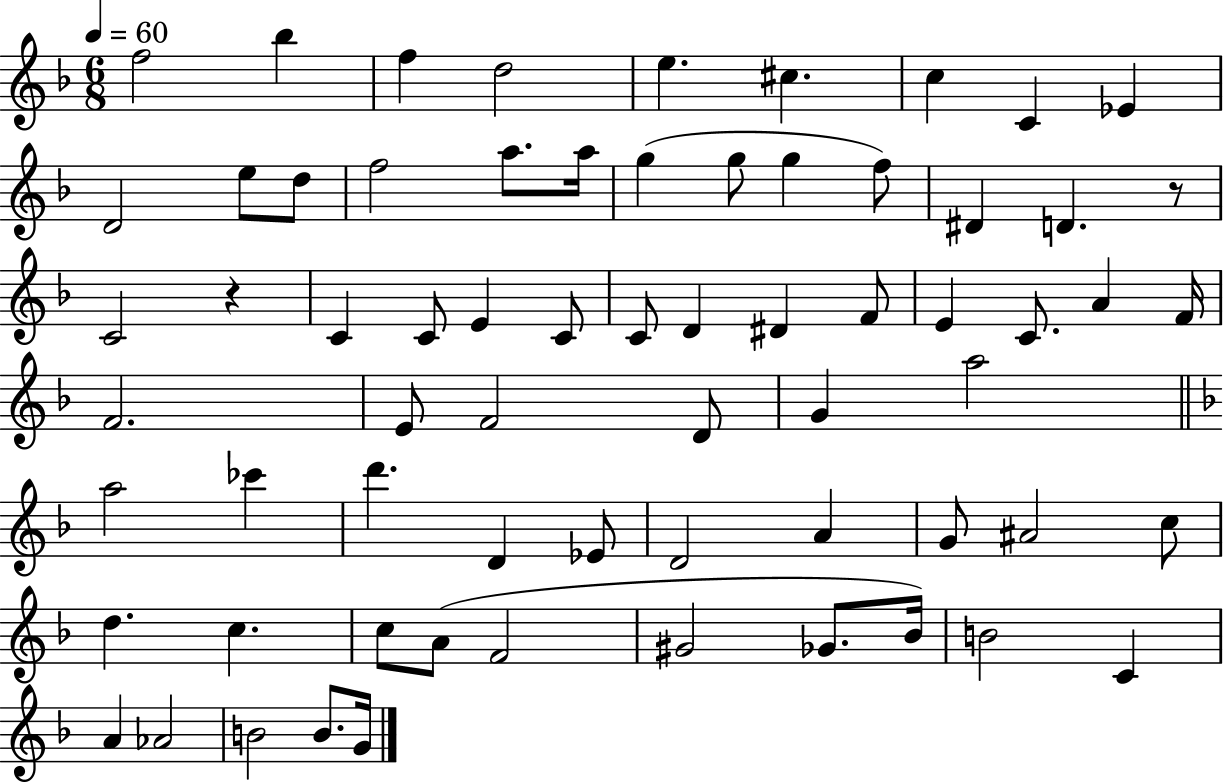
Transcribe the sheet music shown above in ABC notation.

X:1
T:
M:6/8
L:1/8
Q:1/4=60
K:F
f4 b2 | f2 d4 | e3 ^c3 | c2 C2 _E2 |
D4 e d | f4 a3/2 a/2 | (g2 g g2 f) | ^D2 =D3 z |
C4 z2 | C2 C E2 C | C D2 ^D2 F | E2 C3/2 A2 F/2 |
F6 | E F4 D | G2 a4 ||
K:Dm
a4 _c'2 | d'3 D2 _E | D4 A2 | G ^A4 c |
d3 c3 | c (A F4 | ^G4 _G3/2 B/2) | =B4 C2 |
A2 _A4 | =B4 =B3/2 G/2 |]